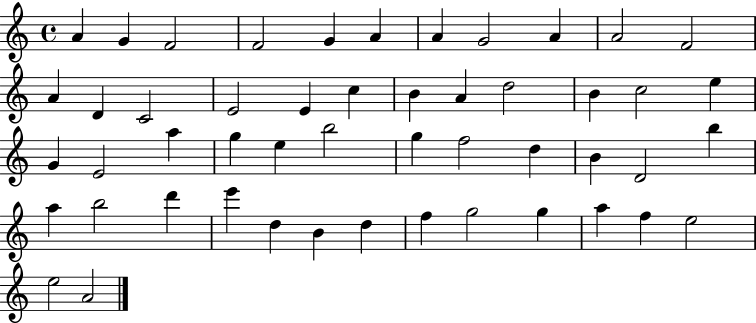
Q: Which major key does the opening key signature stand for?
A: C major